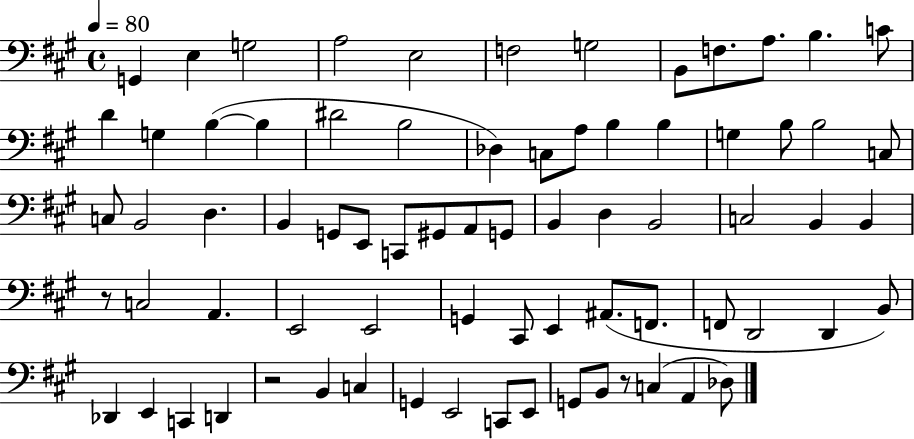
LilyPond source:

{
  \clef bass
  \time 4/4
  \defaultTimeSignature
  \key a \major
  \tempo 4 = 80
  g,4 e4 g2 | a2 e2 | f2 g2 | b,8 f8. a8. b4. c'8 | \break d'4 g4 b4~( b4 | dis'2 b2 | des4) c8 a8 b4 b4 | g4 b8 b2 c8 | \break c8 b,2 d4. | b,4 g,8 e,8 c,8 gis,8 a,8 g,8 | b,4 d4 b,2 | c2 b,4 b,4 | \break r8 c2 a,4. | e,2 e,2 | g,4 cis,8 e,4 ais,8.( f,8. | f,8 d,2 d,4 b,8) | \break des,4 e,4 c,4 d,4 | r2 b,4 c4 | g,4 e,2 c,8 e,8 | g,8 b,8 r8 c4( a,4 des8) | \break \bar "|."
}